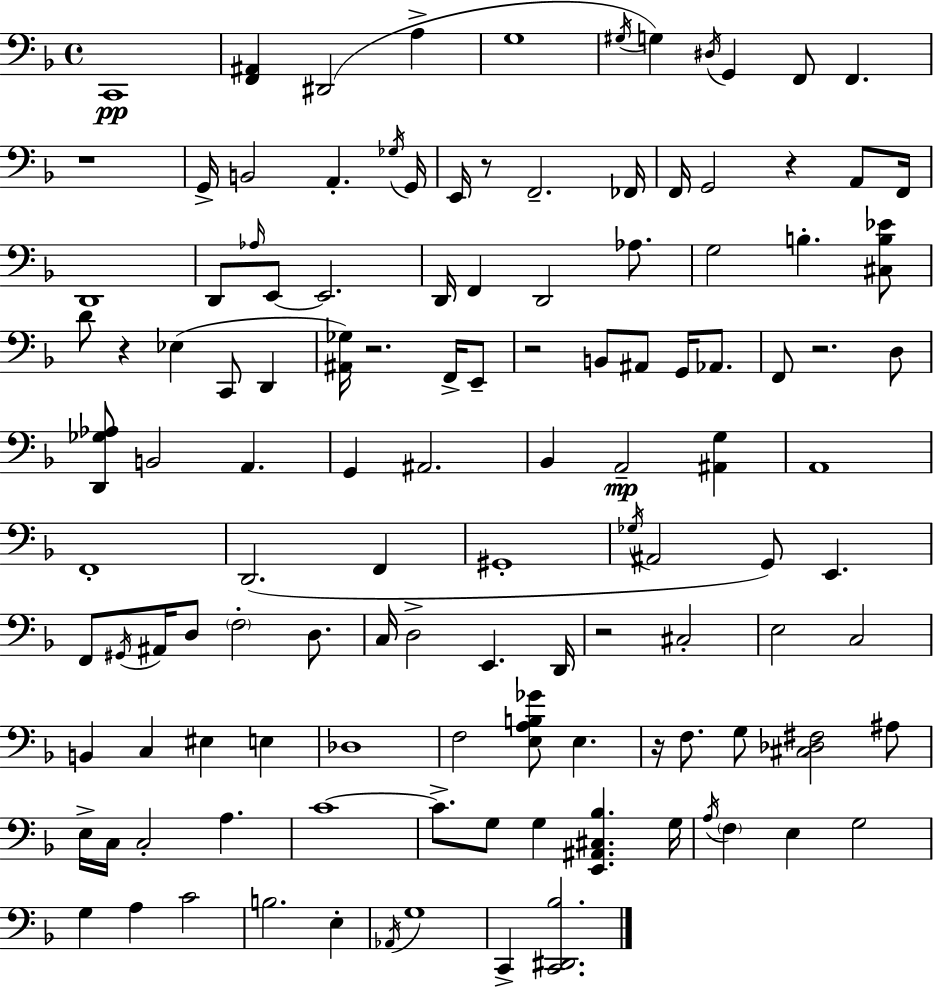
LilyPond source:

{
  \clef bass
  \time 4/4
  \defaultTimeSignature
  \key d \minor
  c,1\pp | <f, ais,>4 dis,2( a4-> | g1 | \acciaccatura { gis16 }) g4 \acciaccatura { dis16 } g,4 f,8 f,4. | \break r1 | g,16-> b,2 a,4.-. \acciaccatura { ges16 } g,16 | e,16 r8 f,2.-- fes,16 | f,16 g,2 r4 a,8 f,16 | \break d,1 | d,8 \grace { aes16 } e,8~ e,2. | d,16 f,4 d,2 aes8. | g2 b4.-. <cis b ees'>8 | \break d'8 r4 ees4( c,8 d,4 | <ais, ges>16) r2. f,16-> e,8-- | r2 b,8 ais,8 g,16 aes,8. | f,8 r2. d8 | \break <d, ges aes>8 b,2 a,4. | g,4 ais,2. | bes,4 a,2--\mp <ais, g>4 | a,1 | \break f,1-. | d,2.( f,4 | gis,1-. | \acciaccatura { ges16 } ais,2 g,8) e,4. | \break f,8 \acciaccatura { gis,16 } ais,16 d8 \parenthesize f2-. d8. | c16 d2-> e,4. d,16 | r2 cis2-. | e2 c2 | \break b,4 c4 eis4 e4 | des1 | f2 <e a b ges'>8 e4. | r16 f8. g8 <cis des fis>2 ais8 | \break e16-> c16 c2-. a4. | c'1~ | c'8.-> g8 g4 <e, ais, cis bes>4. g16 | \acciaccatura { a16 } \parenthesize f4 e4 g2 | \break g4 a4 c'2 | b2. e4-. | \acciaccatura { aes,16 } g1 | c,4-> <c, dis, bes>2. | \break \bar "|."
}